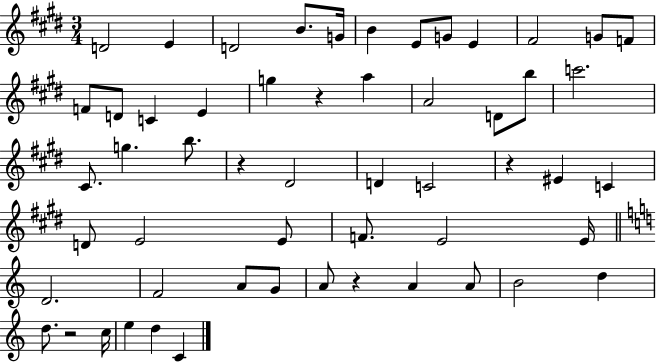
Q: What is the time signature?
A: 3/4